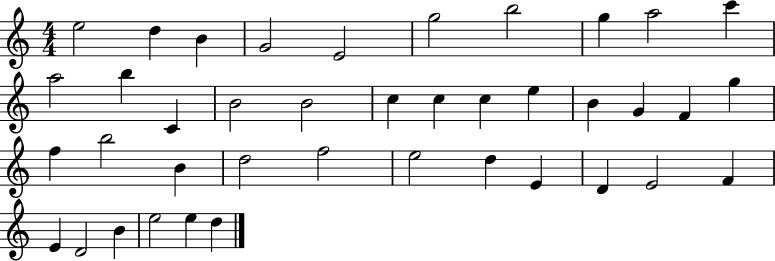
X:1
T:
M:4/4
L:1/8
K:C
e4 d2 B2 | G4 E4 | g4 b4 | g2 a4 c'2 |
a4 b2 C2 | B4 B4 | c2 c2 c2 e2 | B2 G2 F2 g2 |
f2 b4 B2 | d4 f4 | e4 d2 E2 | D2 E4 F2 |
E2 D4 B2 | e4 e2 d2 |]